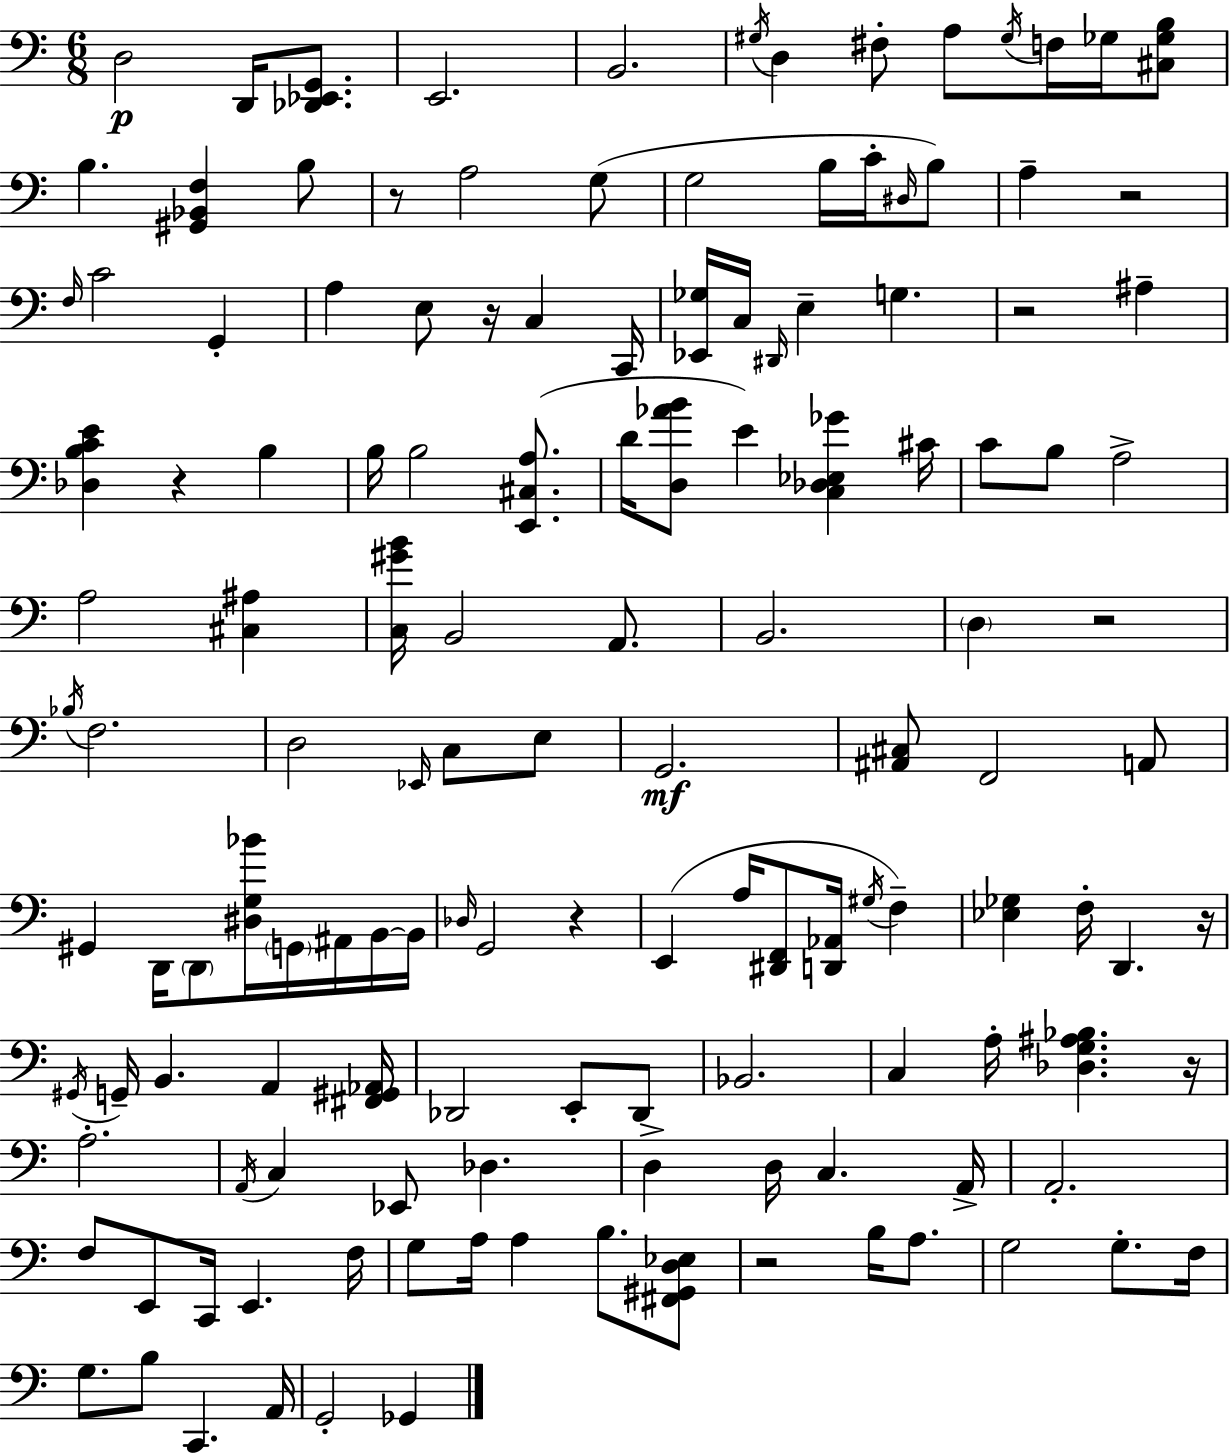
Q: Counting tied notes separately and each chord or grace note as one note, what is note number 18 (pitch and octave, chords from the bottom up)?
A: G3